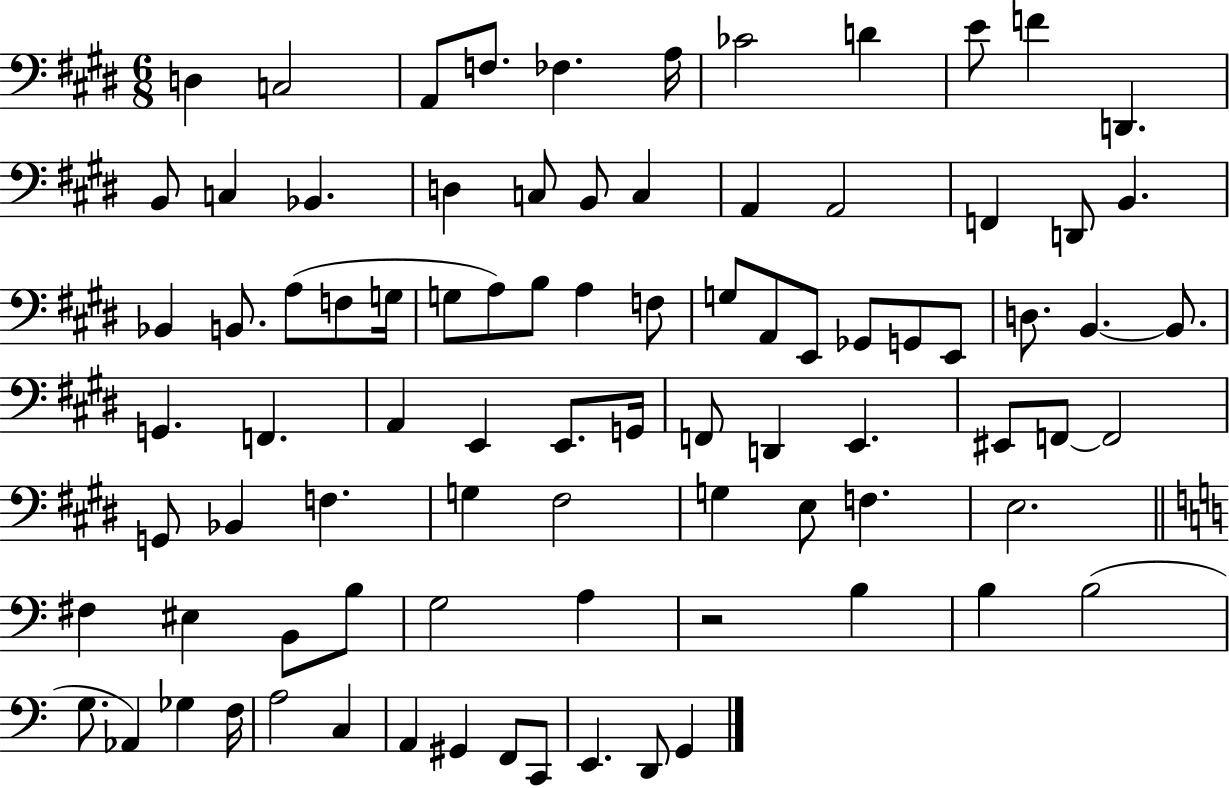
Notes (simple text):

D3/q C3/h A2/e F3/e. Fb3/q. A3/s Cb4/h D4/q E4/e F4/q D2/q. B2/e C3/q Bb2/q. D3/q C3/e B2/e C3/q A2/q A2/h F2/q D2/e B2/q. Bb2/q B2/e. A3/e F3/e G3/s G3/e A3/e B3/e A3/q F3/e G3/e A2/e E2/e Gb2/e G2/e E2/e D3/e. B2/q. B2/e. G2/q. F2/q. A2/q E2/q E2/e. G2/s F2/e D2/q E2/q. E#2/e F2/e F2/h G2/e Bb2/q F3/q. G3/q F#3/h G3/q E3/e F3/q. E3/h. F#3/q E#3/q B2/e B3/e G3/h A3/q R/h B3/q B3/q B3/h G3/e. Ab2/q Gb3/q F3/s A3/h C3/q A2/q G#2/q F2/e C2/e E2/q. D2/e G2/q